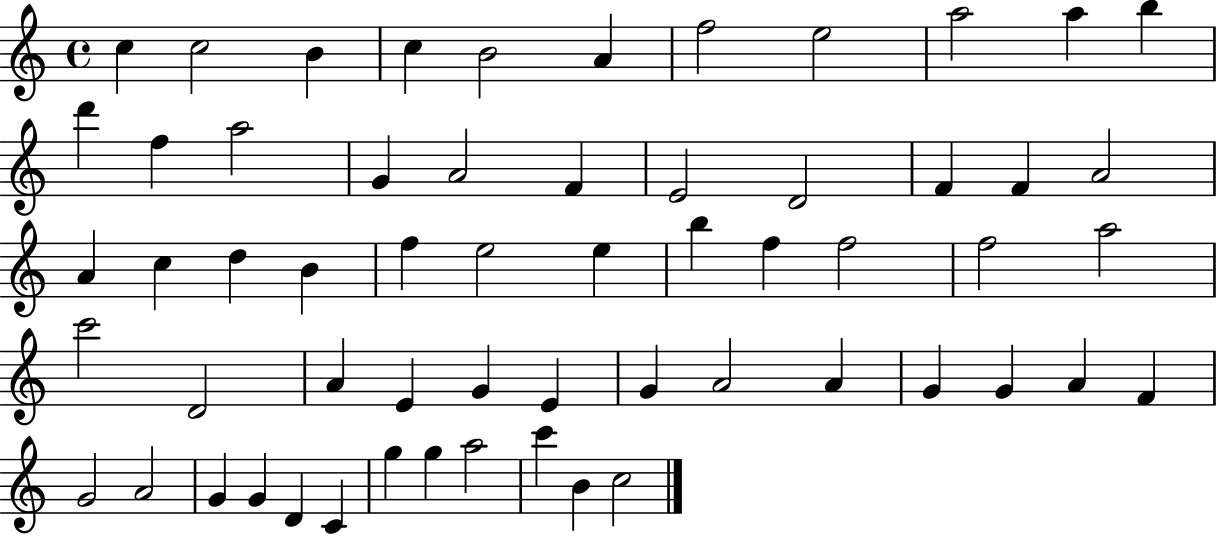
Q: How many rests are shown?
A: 0